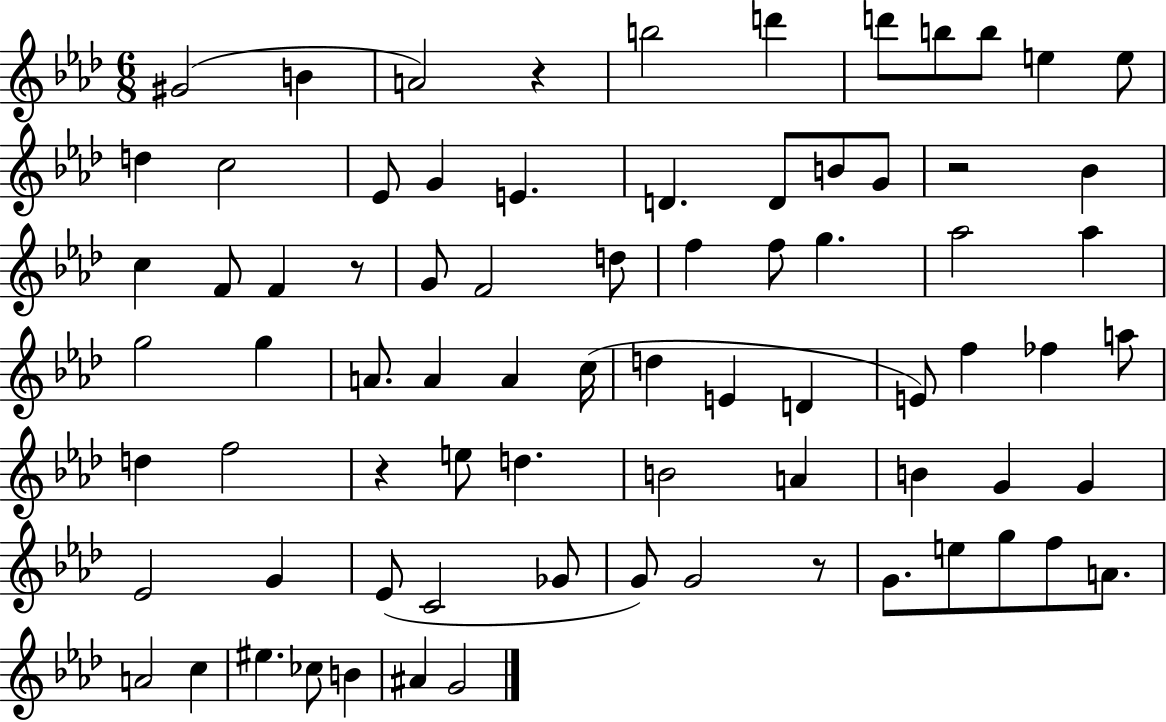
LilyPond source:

{
  \clef treble
  \numericTimeSignature
  \time 6/8
  \key aes \major
  gis'2( b'4 | a'2) r4 | b''2 d'''4 | d'''8 b''8 b''8 e''4 e''8 | \break d''4 c''2 | ees'8 g'4 e'4. | d'4. d'8 b'8 g'8 | r2 bes'4 | \break c''4 f'8 f'4 r8 | g'8 f'2 d''8 | f''4 f''8 g''4. | aes''2 aes''4 | \break g''2 g''4 | a'8. a'4 a'4 c''16( | d''4 e'4 d'4 | e'8) f''4 fes''4 a''8 | \break d''4 f''2 | r4 e''8 d''4. | b'2 a'4 | b'4 g'4 g'4 | \break ees'2 g'4 | ees'8( c'2 ges'8 | g'8) g'2 r8 | g'8. e''8 g''8 f''8 a'8. | \break a'2 c''4 | eis''4. ces''8 b'4 | ais'4 g'2 | \bar "|."
}